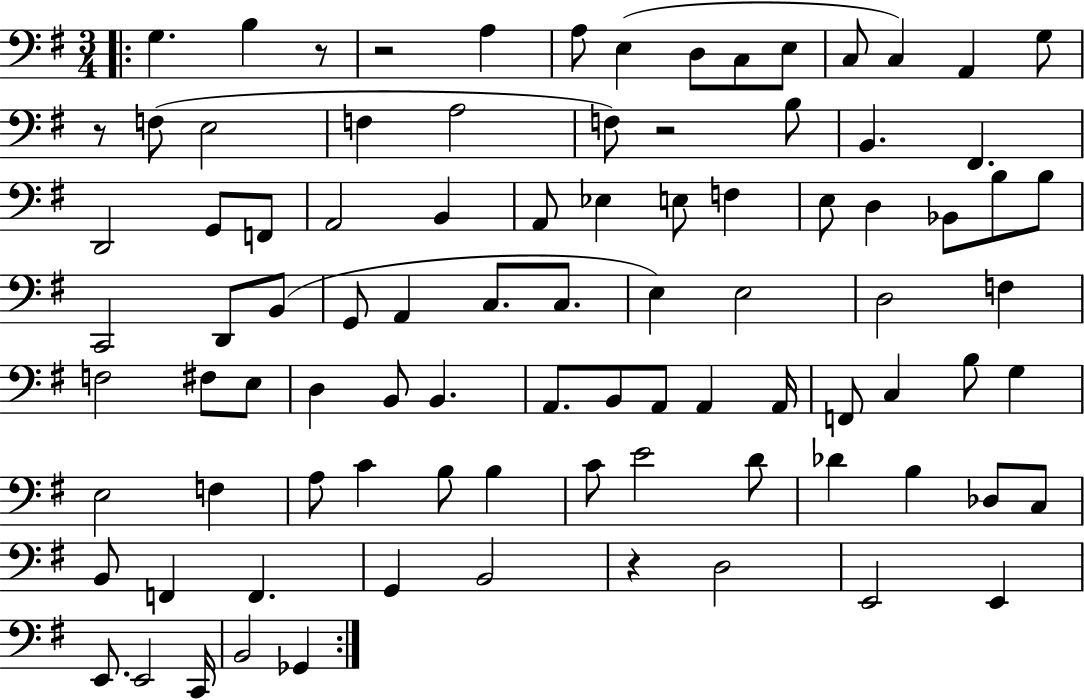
X:1
T:
M:3/4
L:1/8
K:G clef=bass
|: G,3 B,2 z | z4 A,2 | A, (E,2 D, C, E, | C, C,2) A,,2 G, |
z (=F, E,4 | =F,2 A,4 | =F,) z4 B, | B,,3 F,,3 |
D,,4 G,, =F,, | A,,4 B,,2 | A,, _E,2 =E, =F,2 | E, D,2 _B,, =B, =B, |
C,,4 D,, (B,, | G,, A,,2 C,3/2 C,3/2 | E,2) E,4 | D,4 =F,2 |
=F,4 ^F, E, | D,2 B,, B,,3 | A,,3/2 B,, A,, A,,2 A,,/2 | =F,, C,2 B, G,2 |
E,4 =F,2 | A, C2 B, B,2 | C E4 D | _D2 B,2 _D, C, |
B,, =F,,2 =F,,3 | G,,2 B,,4 | z2 D,4 | E,,4 E,,2 |
E,,3/2 E,,4 C,,/2 | B,,4 _G,,2 :|